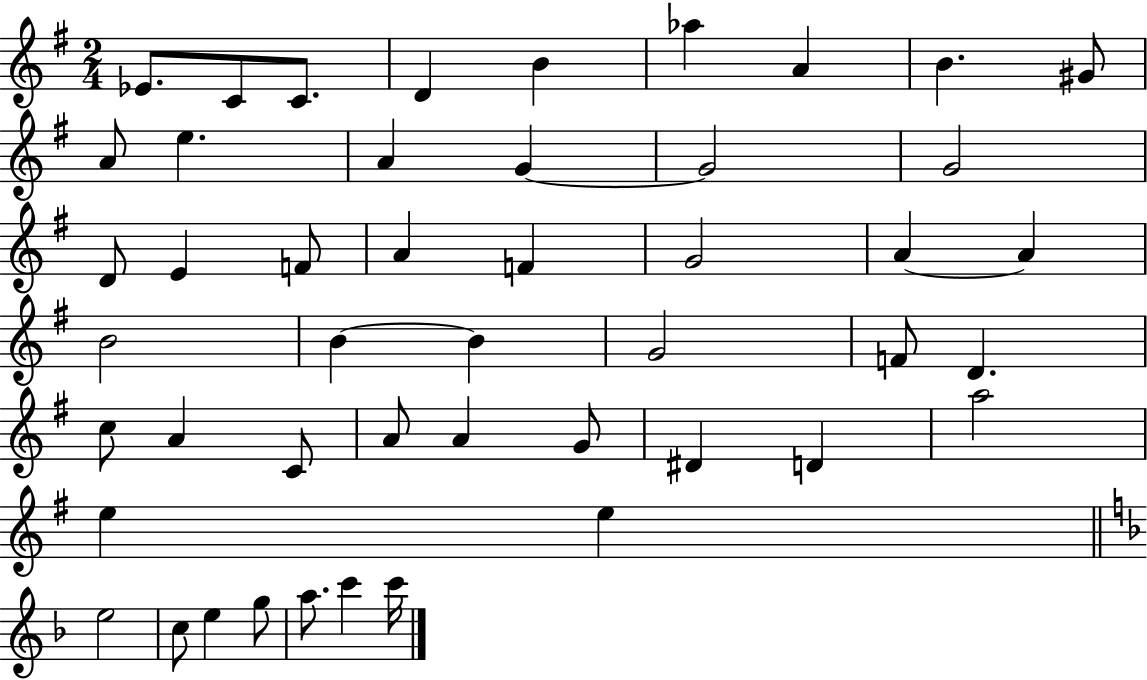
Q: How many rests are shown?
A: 0